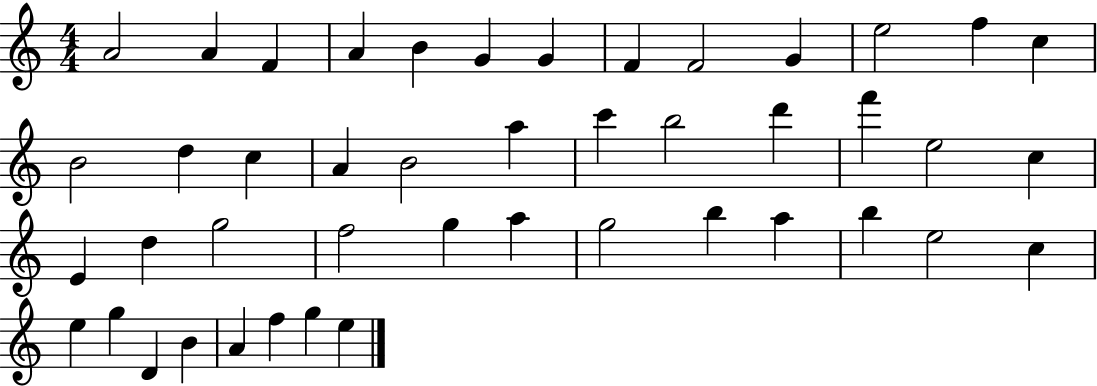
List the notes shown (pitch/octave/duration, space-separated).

A4/h A4/q F4/q A4/q B4/q G4/q G4/q F4/q F4/h G4/q E5/h F5/q C5/q B4/h D5/q C5/q A4/q B4/h A5/q C6/q B5/h D6/q F6/q E5/h C5/q E4/q D5/q G5/h F5/h G5/q A5/q G5/h B5/q A5/q B5/q E5/h C5/q E5/q G5/q D4/q B4/q A4/q F5/q G5/q E5/q